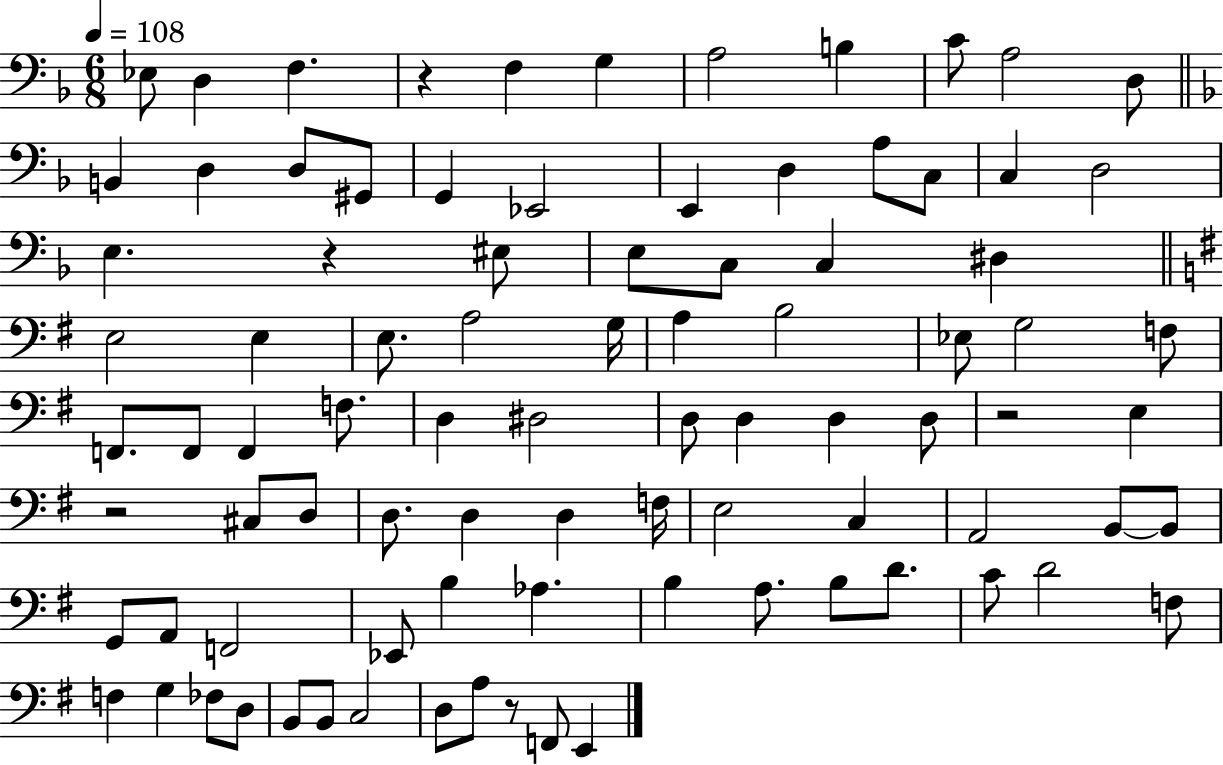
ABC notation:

X:1
T:
M:6/8
L:1/8
Q:1/4=108
K:F clef=bass
_E, D,2 F,3 | z2 F,2 G,2 | A,4 =B,2 | C A,4 D, ||
K:F clef=bass
=B,,2 D,2 D, ^G,, | G,,2 _E,,4 | E,,2 D,2 A, C, | C,2 D,4 |
E,3 z2 ^E, | E, C, C,2 ^D,2 ||
K:G clef=bass
E,4 E,2 | E,3/2 A,4 G,/2 | A,2 B,4 | _E, G,4 =F, |
=F,,3/2 =F,, =F,,2 =F,3/2 | D,2 ^D,4 | D, D,2 D,2 D, | z4 E,2 |
z4 ^C, D, | D,3/2 D,2 D,2 =F,/2 | E,4 C,2 | A,,4 B,,- B,, |
G,, A,, =F,,4 | _E,, B,2 _A,3 | B,2 A,3/2 B, D3/2 | C D4 =F, |
=F,2 G,2 _F, D, | B,, B,, C,4 | D, A, z =F,, E,,2 |]